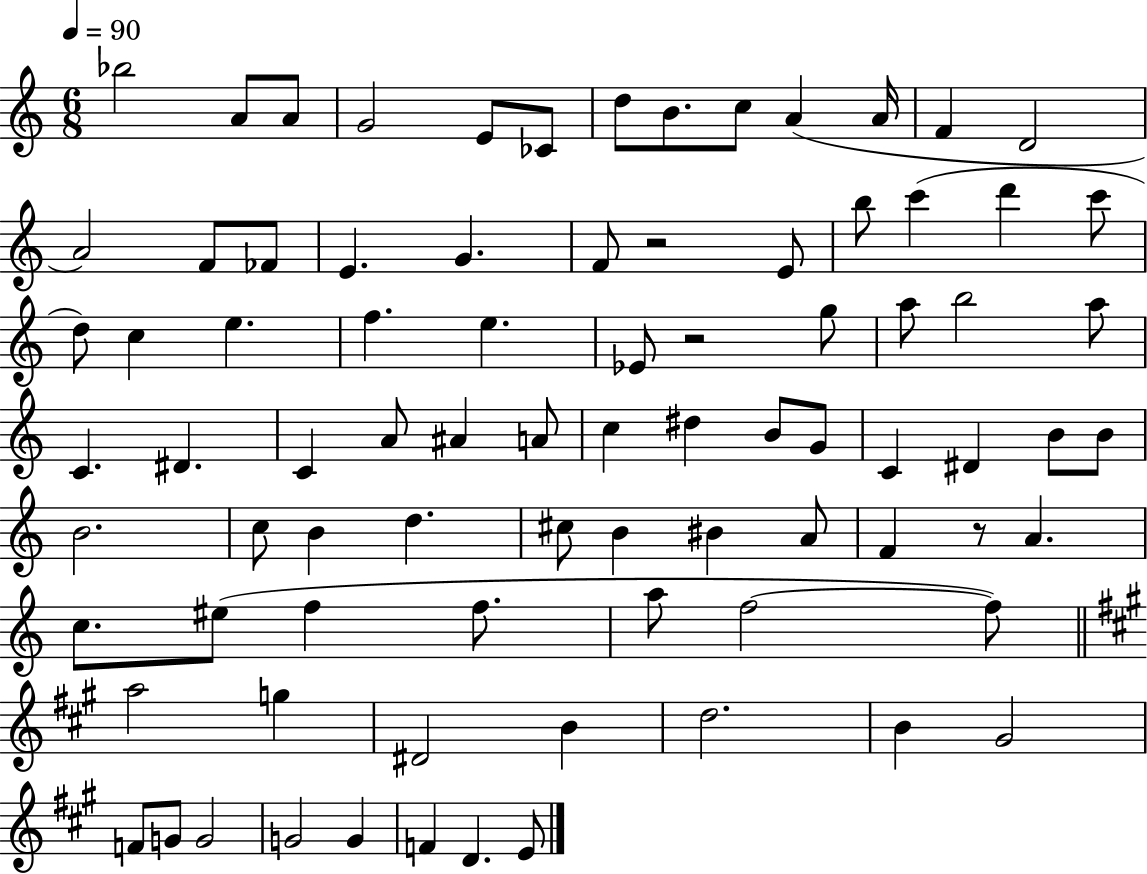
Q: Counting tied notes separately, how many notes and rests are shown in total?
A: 83